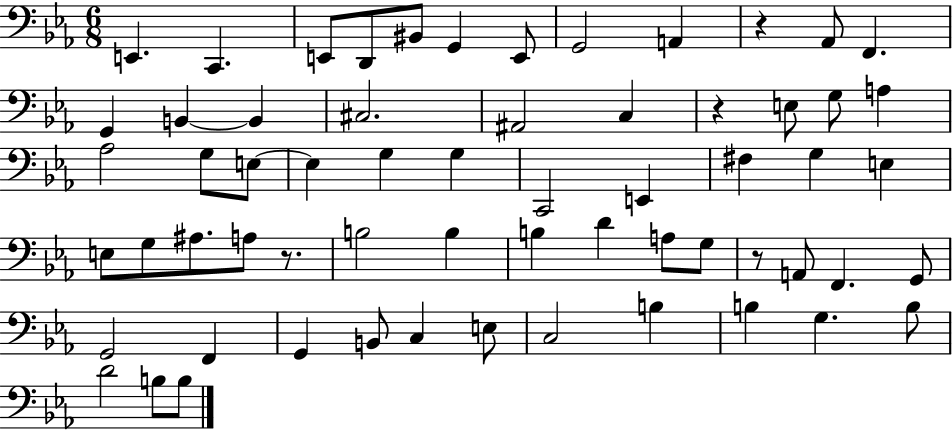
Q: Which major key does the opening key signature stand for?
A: Eb major